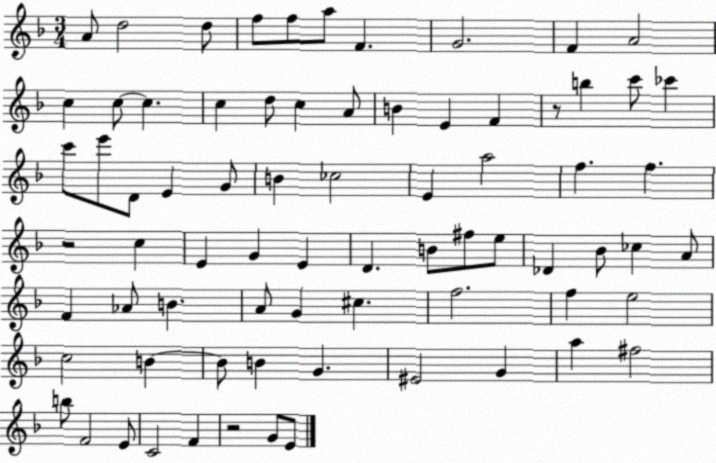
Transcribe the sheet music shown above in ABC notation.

X:1
T:
M:3/4
L:1/8
K:F
A d4 d | f f a F3 | G6 | F2 A4 |
c2 c- c3 | c2 d c2 A | =B2 E2 F2 | z =b2 c' _c'2 |
c' e' D E2 G | =B2 _c4 | E2 a4 | f3 f3 |
z4 c2 | E2 G2 E2 | D3 =B ^f e | _D2 B _c2 A |
F2 _A =B3 | A G2 ^c3 | f6 | f2 e4 |
c4 =B2- | =B =B2 G3 | ^E4 G2 | a2 ^f4 |
=b F4 E | C4 F2 | z4 G E |]